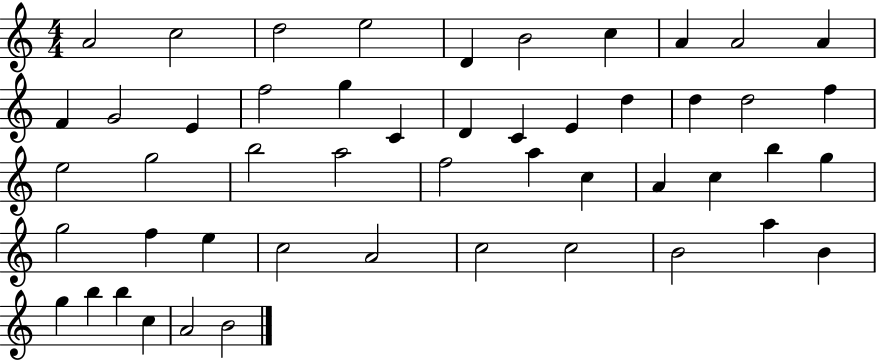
{
  \clef treble
  \numericTimeSignature
  \time 4/4
  \key c \major
  a'2 c''2 | d''2 e''2 | d'4 b'2 c''4 | a'4 a'2 a'4 | \break f'4 g'2 e'4 | f''2 g''4 c'4 | d'4 c'4 e'4 d''4 | d''4 d''2 f''4 | \break e''2 g''2 | b''2 a''2 | f''2 a''4 c''4 | a'4 c''4 b''4 g''4 | \break g''2 f''4 e''4 | c''2 a'2 | c''2 c''2 | b'2 a''4 b'4 | \break g''4 b''4 b''4 c''4 | a'2 b'2 | \bar "|."
}